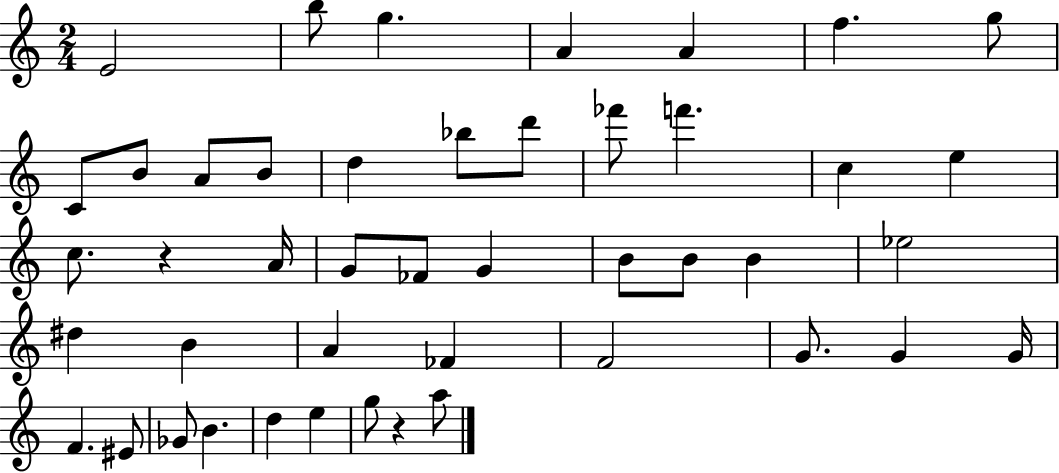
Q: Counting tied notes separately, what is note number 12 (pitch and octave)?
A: D5